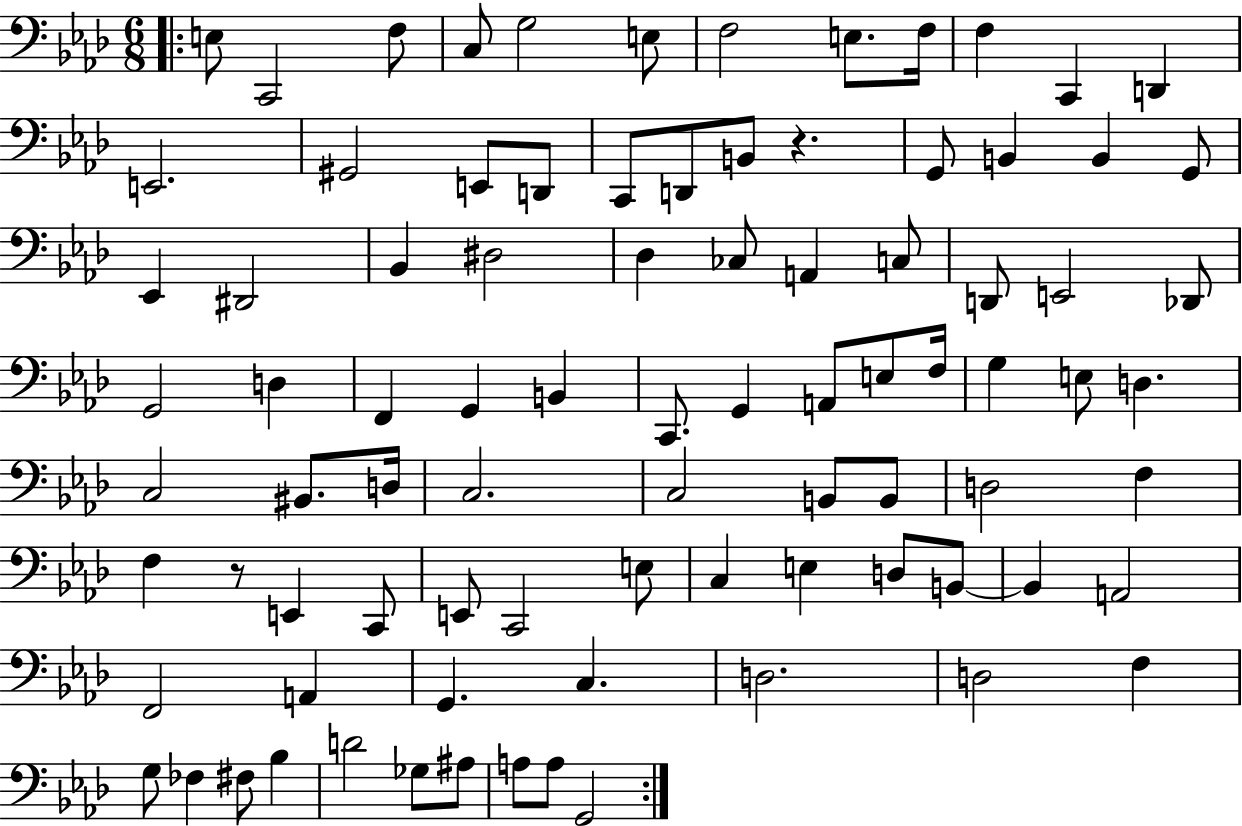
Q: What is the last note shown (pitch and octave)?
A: G2